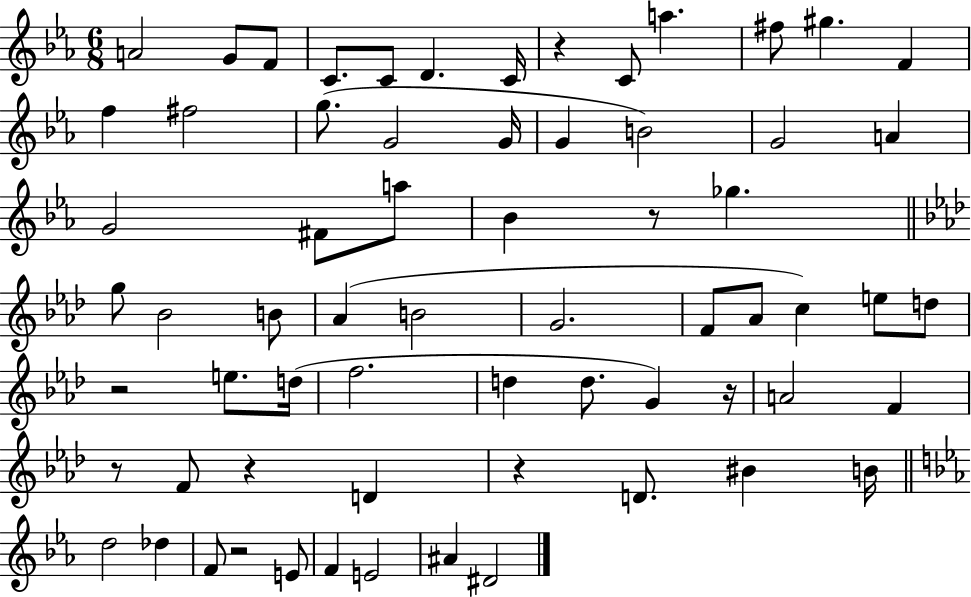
X:1
T:
M:6/8
L:1/8
K:Eb
=A4 G F | C3/2 C D3 C/2 | z2 C =a3 | ^f ^g3 =F2 |
f2 ^f4 | (g3/2 G4 G/2 | G2 =B4) | G4 =A2 |
G4 ^F =a | B2 z _g3 ||
K:Ab
g B4 =B | (A2 =B4 | G6 | F A c2) =e =d |
z4 =e3/2 (=d/2 | f6 | =d2 =d3/2 G2) z/2 | =A4 F2 |
z F z2 =D2 | z2 =D3/2 ^B2 =B/2 ||
K:Eb
d4 _d2 | F z4 =E | F2 =E4 | ^A2 ^D4 |]